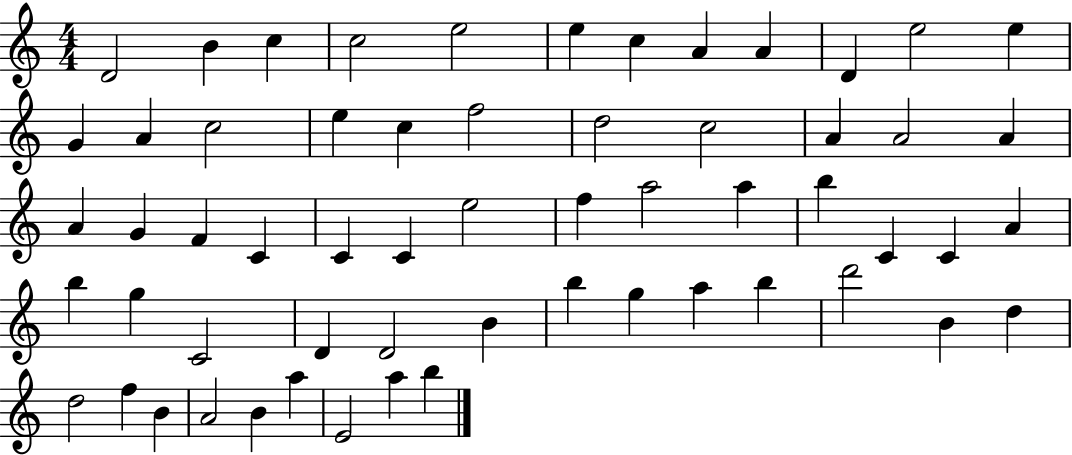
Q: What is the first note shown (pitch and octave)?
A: D4